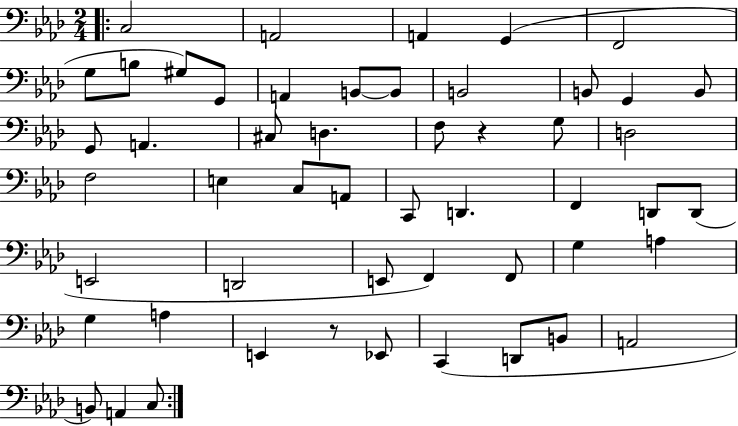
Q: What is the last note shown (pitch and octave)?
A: C3